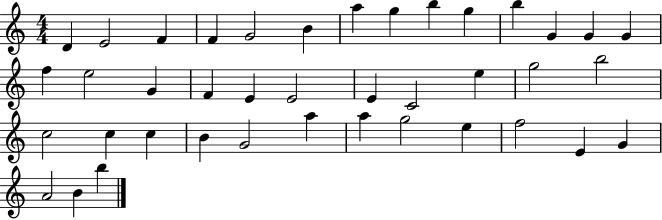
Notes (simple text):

D4/q E4/h F4/q F4/q G4/h B4/q A5/q G5/q B5/q G5/q B5/q G4/q G4/q G4/q F5/q E5/h G4/q F4/q E4/q E4/h E4/q C4/h E5/q G5/h B5/h C5/h C5/q C5/q B4/q G4/h A5/q A5/q G5/h E5/q F5/h E4/q G4/q A4/h B4/q B5/q